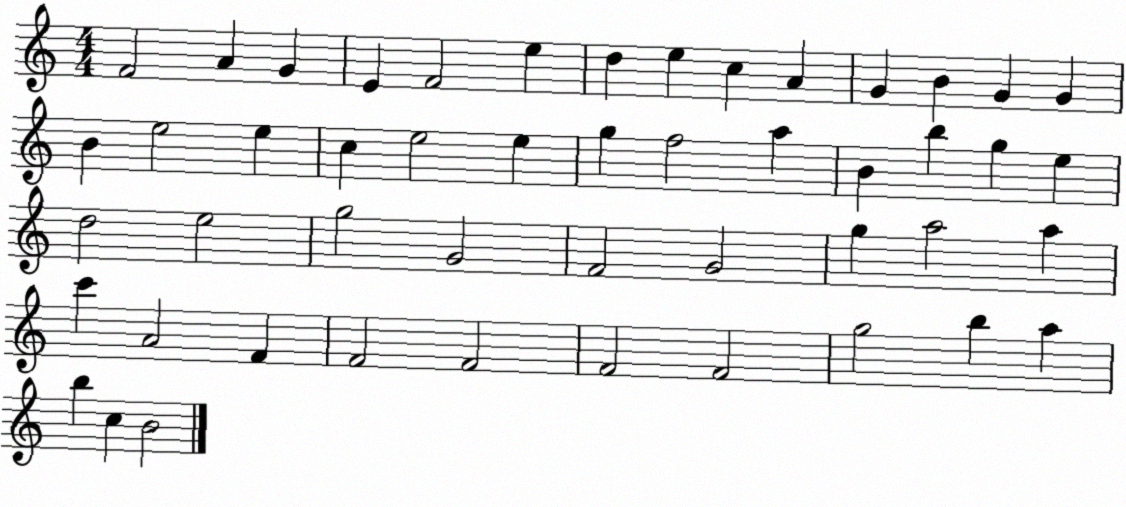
X:1
T:
M:4/4
L:1/8
K:C
F4 A2 G2 | E2 F4 e2 | d2 e2 c2 A2 | G2 B2 G2 G2 |
B2 e4 e2 | c2 e4 e2 | g2 f4 a2 | B2 b2 g2 e2 |
d4 e4 | g4 G4 | F4 G4 | g2 a4 a2 |
c'2 A4 F2 | F4 F4 | F4 F4 | g4 b2 a2 |
b2 c2 B4 |]